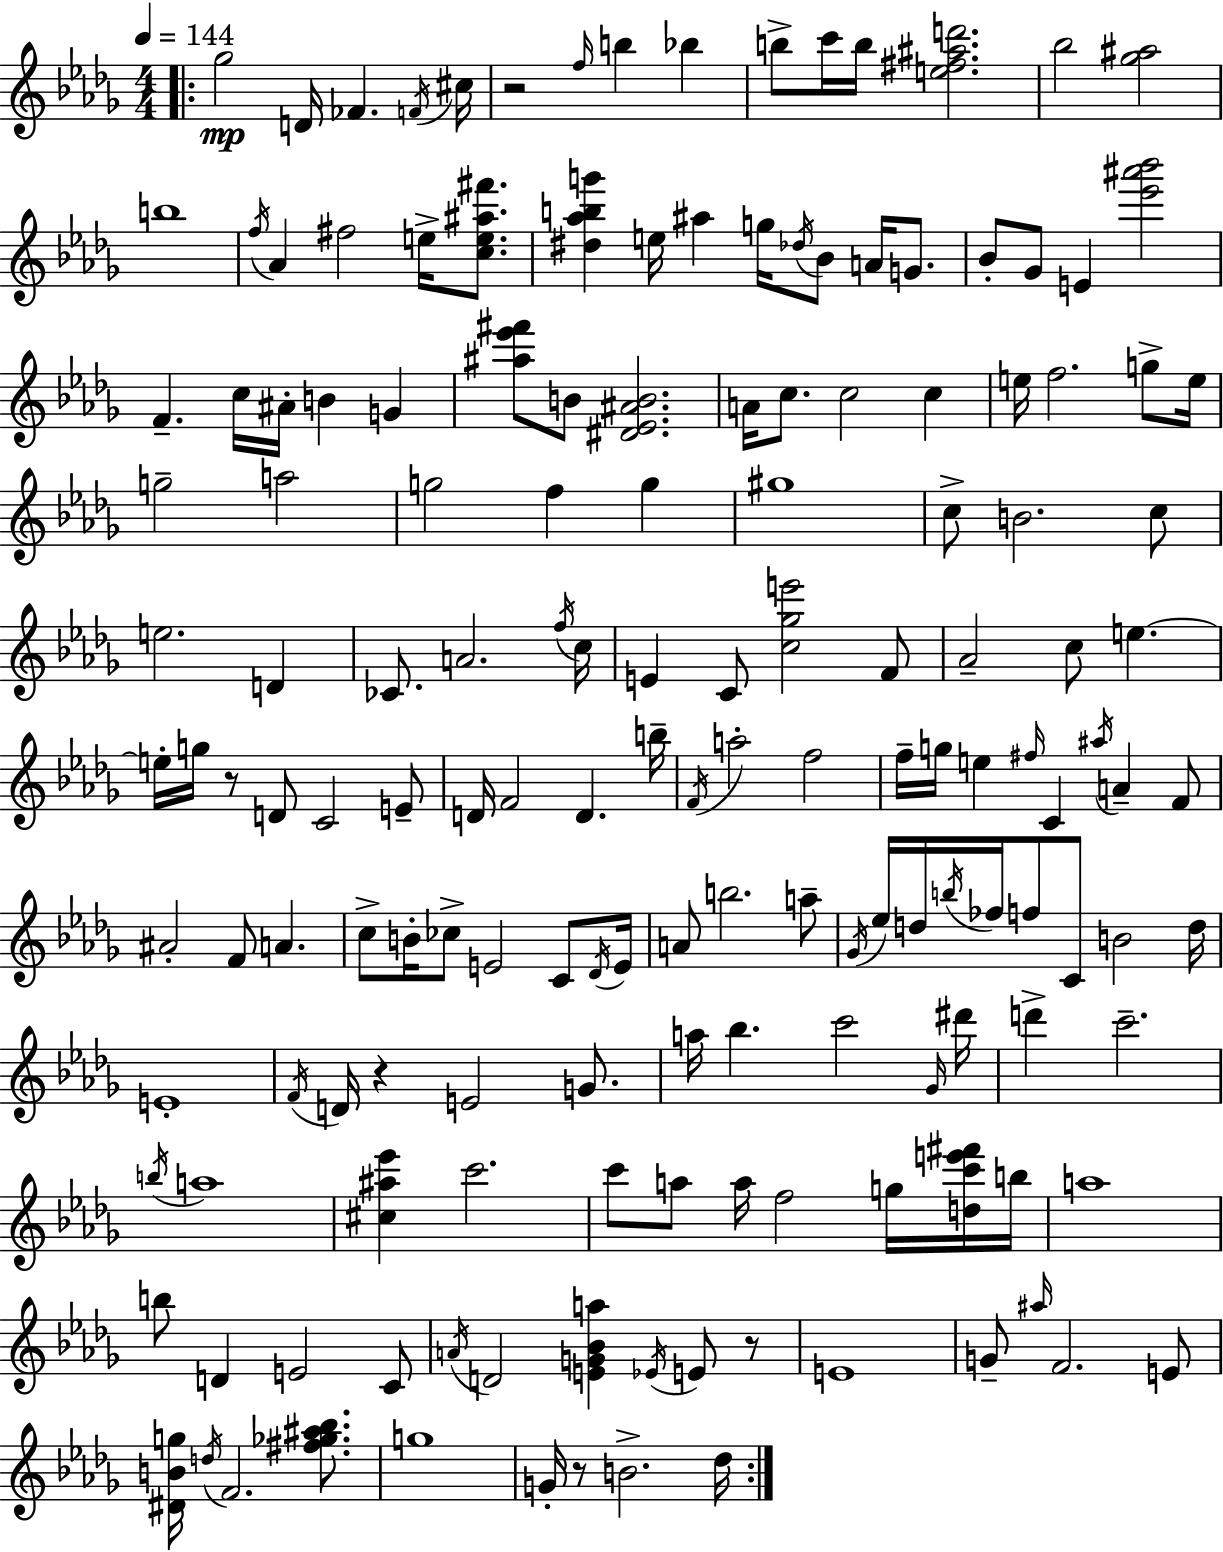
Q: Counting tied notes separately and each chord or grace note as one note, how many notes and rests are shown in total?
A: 163